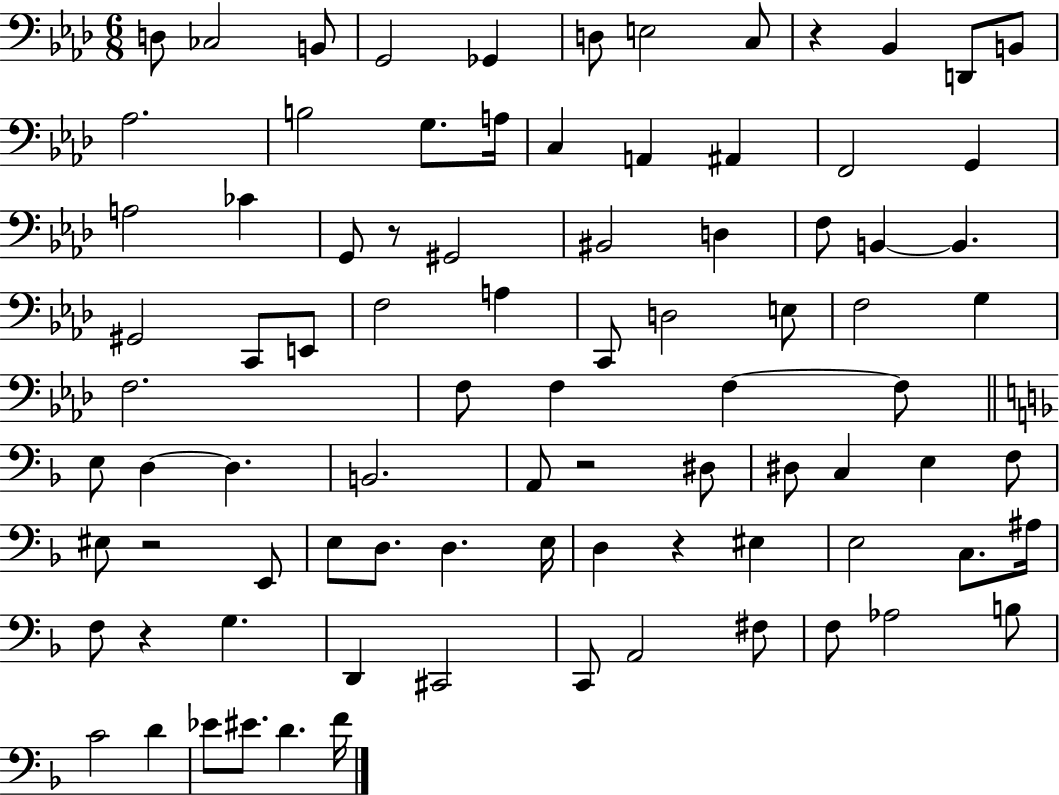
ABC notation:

X:1
T:
M:6/8
L:1/8
K:Ab clef=bass
=D, _C,4 =B,, | G,,4 _G,,2 | =D, =E,4 C, | z2 B,,2 =D,, =B,, |
A,6 | =B,4 G,3/2 =A,/2 | C,2 =A,,2 ^A,,2 | F,,4 G,,2 |
=A,4 _C2 | G,, z ^G,,4 | ^B,,4 =D,2 | F, =B,,2- =B,,3 |
^G,,4 C,, =E,, | F,4 =A,2 | C,, =D,4 =E, | F,4 G,2 |
F,6 | F, F,2 F,2- F, ||
K:F clef=bass
E, D,2- D,3 | =B,,6 | A,, z4 ^D, | ^D, C,2 E,2 F, |
^E, z4 =E,, | E, D,3/2 D,3 E,/2 | D,2 z2 ^E,2 | E,4 C,3/2 ^A,/2 |
F, z2 G,3 | D,,2 ^C,,4 | C,, A,,4 ^F, | F, _A,4 =B, |
C4 D2 | _E ^E3/2 D3 F/2 |]